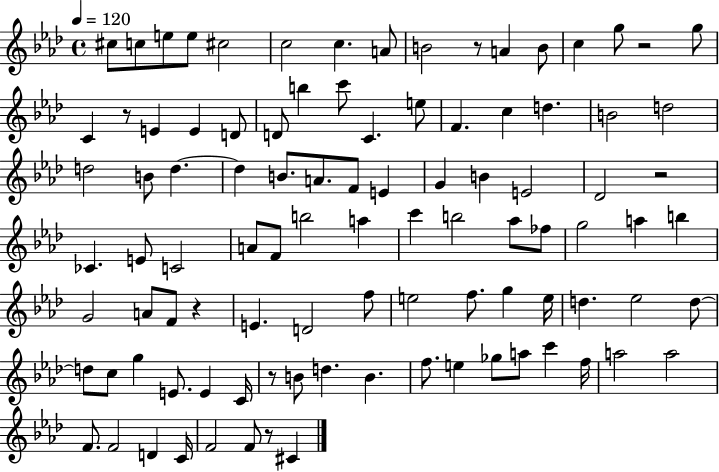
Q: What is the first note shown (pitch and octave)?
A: C#5